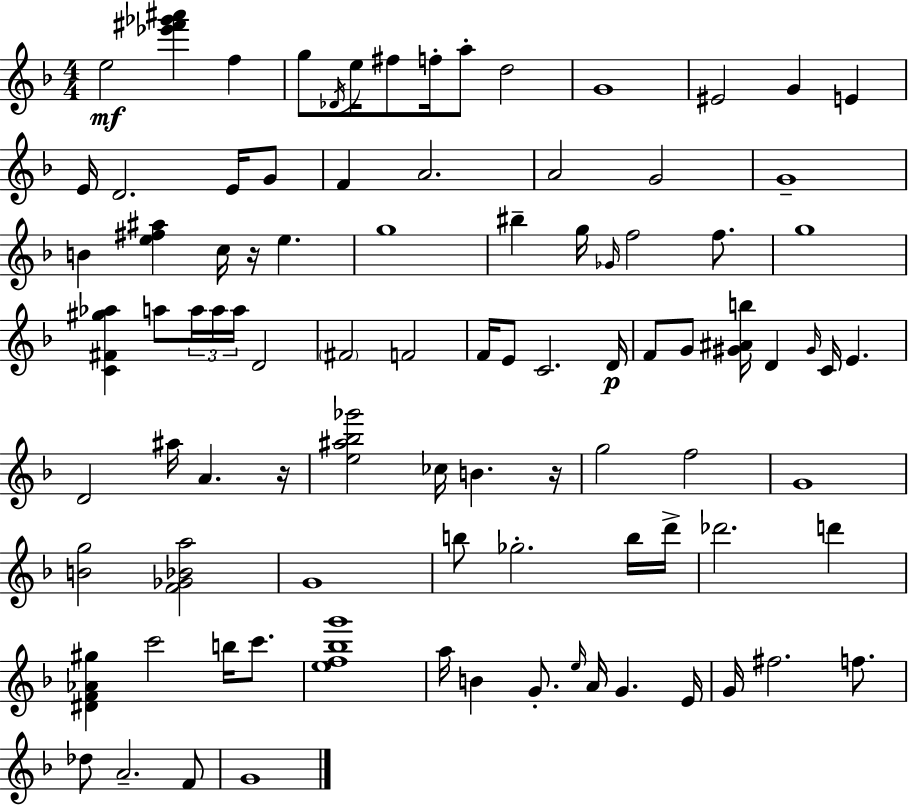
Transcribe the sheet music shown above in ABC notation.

X:1
T:
M:4/4
L:1/8
K:Dm
!mf!e4 [_e'^f'_g'^a']2 =f2 | g {/_D/2} e/2 ^f .=f/2 .a =d4 | G8 | ^E4 G2 =E2 |
E/2 D6 E/2 G | F2 A6 | A4 G4 | !tenuto!G8 |
=B2 [e^f^a]2 c/2 z/2 e3 | g8 | !tenuto!^b2 g/2 {_G/2} f4 f3/2 | g8 |
[C^F^g_a]2 =a (3=a/2 =a/2 =a/2 D4 | ^F4 =F4 | F/2 E C6 !p!D/2 | F G [^G^A=b]/2 D2 {^G/2} C/2 E3 |
D4 ^a/2 =A3 z/2 | [e^ab_g']4 _c/2 =B3 z/2 | g4 f4 | G8 |
[=Bg]4 [F_G_Ba]4 | G8 | =b ._g6 =b/2 !accent!d'/2 | _d'6 =d'2 |
[^DF_A^g]2 c'4 =b/2 c'3/2 | [efbg']8 | a/2 =B2 .G3/2 {e/2} A/2 G3 E/2 | G/2 ^f6 =f3/2 |
_d !tenuto!A6 F | G8 |]